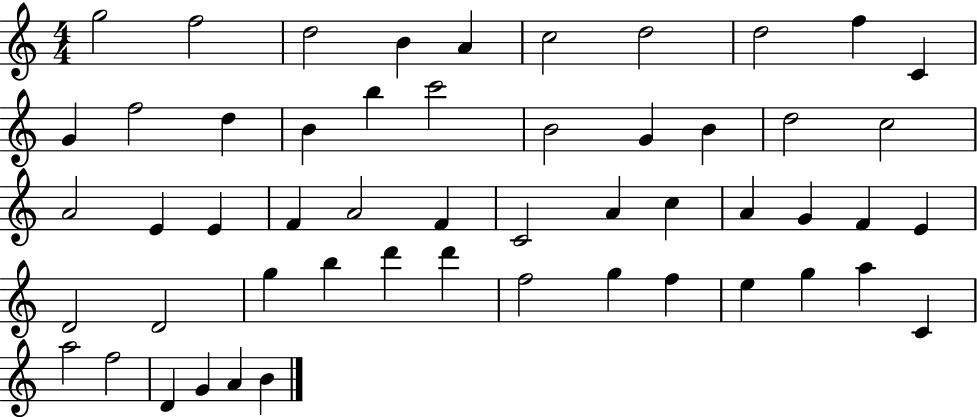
{
  \clef treble
  \numericTimeSignature
  \time 4/4
  \key c \major
  g''2 f''2 | d''2 b'4 a'4 | c''2 d''2 | d''2 f''4 c'4 | \break g'4 f''2 d''4 | b'4 b''4 c'''2 | b'2 g'4 b'4 | d''2 c''2 | \break a'2 e'4 e'4 | f'4 a'2 f'4 | c'2 a'4 c''4 | a'4 g'4 f'4 e'4 | \break d'2 d'2 | g''4 b''4 d'''4 d'''4 | f''2 g''4 f''4 | e''4 g''4 a''4 c'4 | \break a''2 f''2 | d'4 g'4 a'4 b'4 | \bar "|."
}